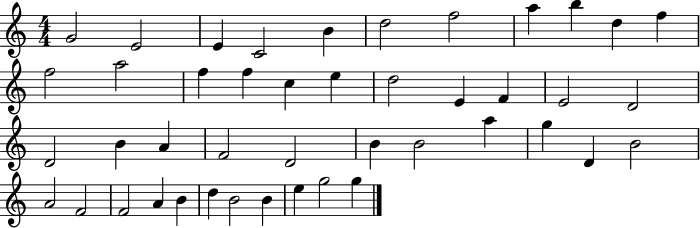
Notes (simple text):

G4/h E4/h E4/q C4/h B4/q D5/h F5/h A5/q B5/q D5/q F5/q F5/h A5/h F5/q F5/q C5/q E5/q D5/h E4/q F4/q E4/h D4/h D4/h B4/q A4/q F4/h D4/h B4/q B4/h A5/q G5/q D4/q B4/h A4/h F4/h F4/h A4/q B4/q D5/q B4/h B4/q E5/q G5/h G5/q